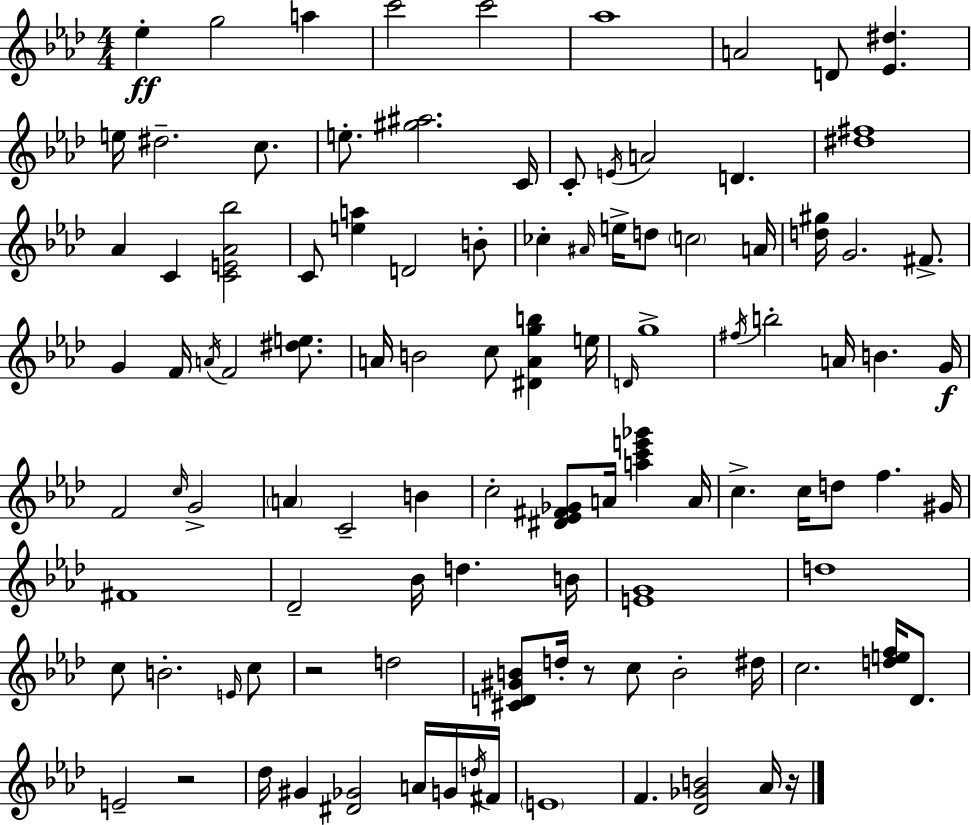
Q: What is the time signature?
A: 4/4